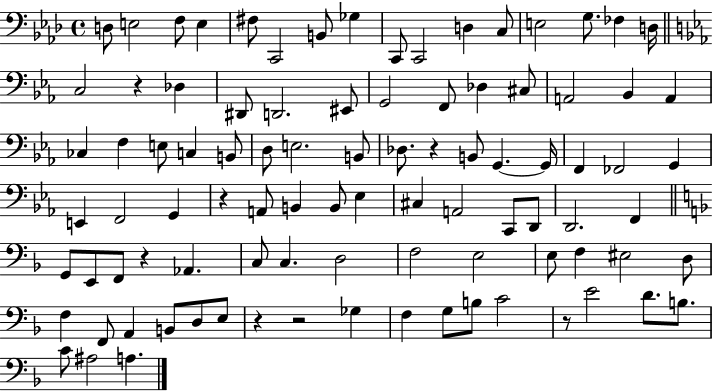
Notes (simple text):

D3/e E3/h F3/e E3/q F#3/e C2/h B2/e Gb3/q C2/e C2/h D3/q C3/e E3/h G3/e. Fb3/q D3/s C3/h R/q Db3/q D#2/e D2/h. E#2/e G2/h F2/e Db3/q C#3/e A2/h Bb2/q A2/q Cb3/q F3/q E3/e C3/q B2/e D3/e E3/h. B2/e Db3/e. R/q B2/e G2/q. G2/s F2/q Fb2/h G2/q E2/q F2/h G2/q R/q A2/e B2/q B2/e Eb3/q C#3/q A2/h C2/e D2/e D2/h. F2/q G2/e E2/e F2/e R/q Ab2/q. C3/e C3/q. D3/h F3/h E3/h E3/e F3/q E#3/h D3/e F3/q F2/e A2/q B2/e D3/e E3/e R/q R/h Gb3/q F3/q G3/e B3/e C4/h R/e E4/h D4/e. B3/e. C4/e A#3/h A3/q.